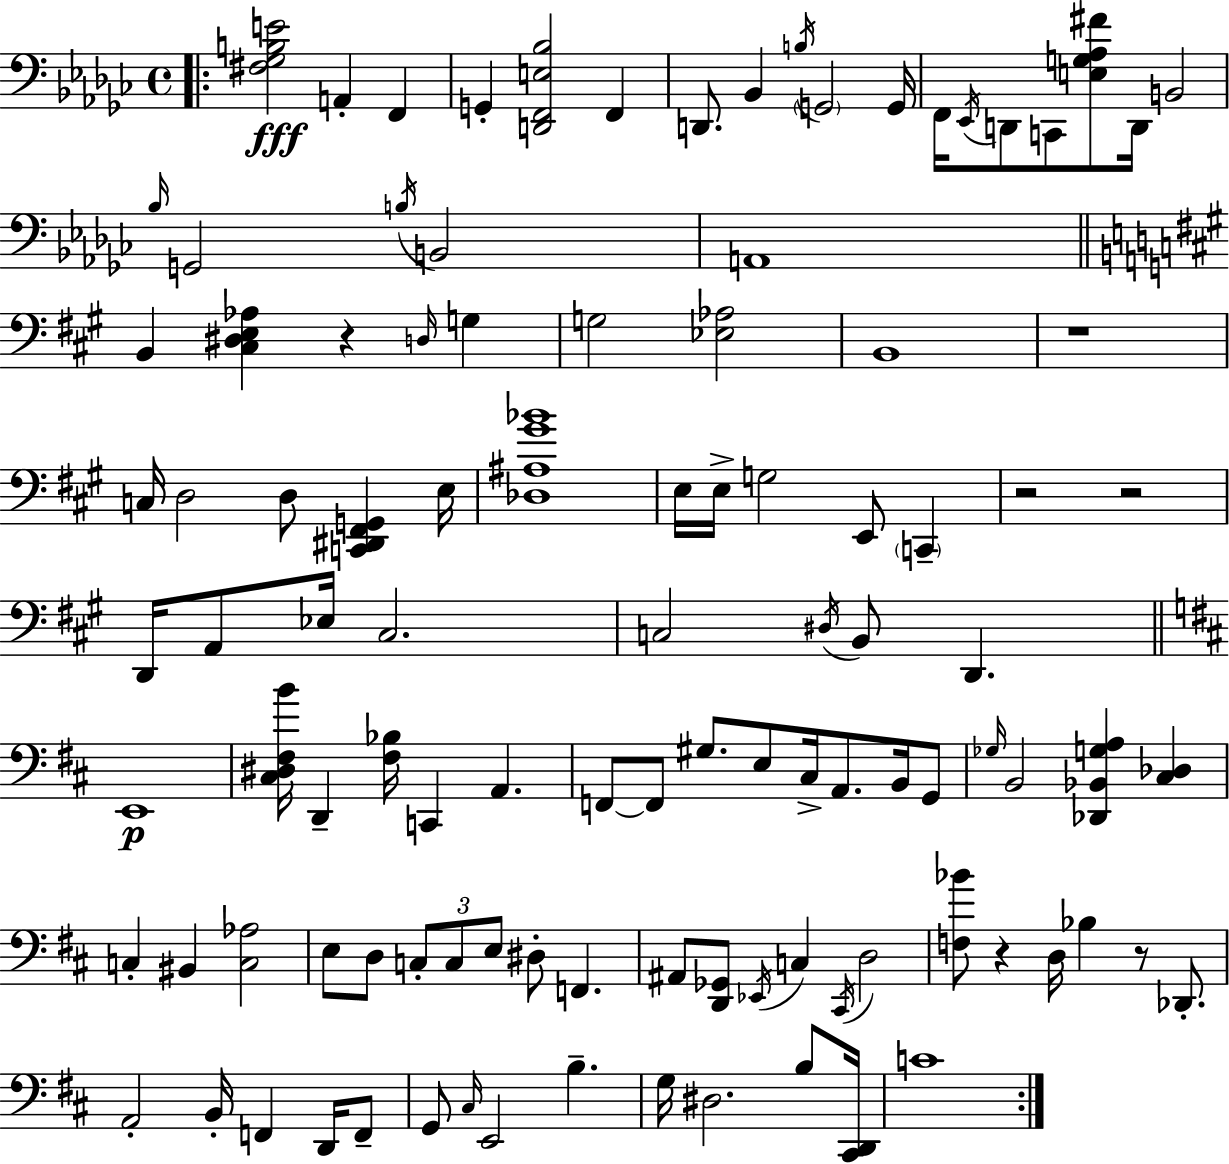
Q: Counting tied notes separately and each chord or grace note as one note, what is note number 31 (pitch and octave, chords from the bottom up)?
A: C3